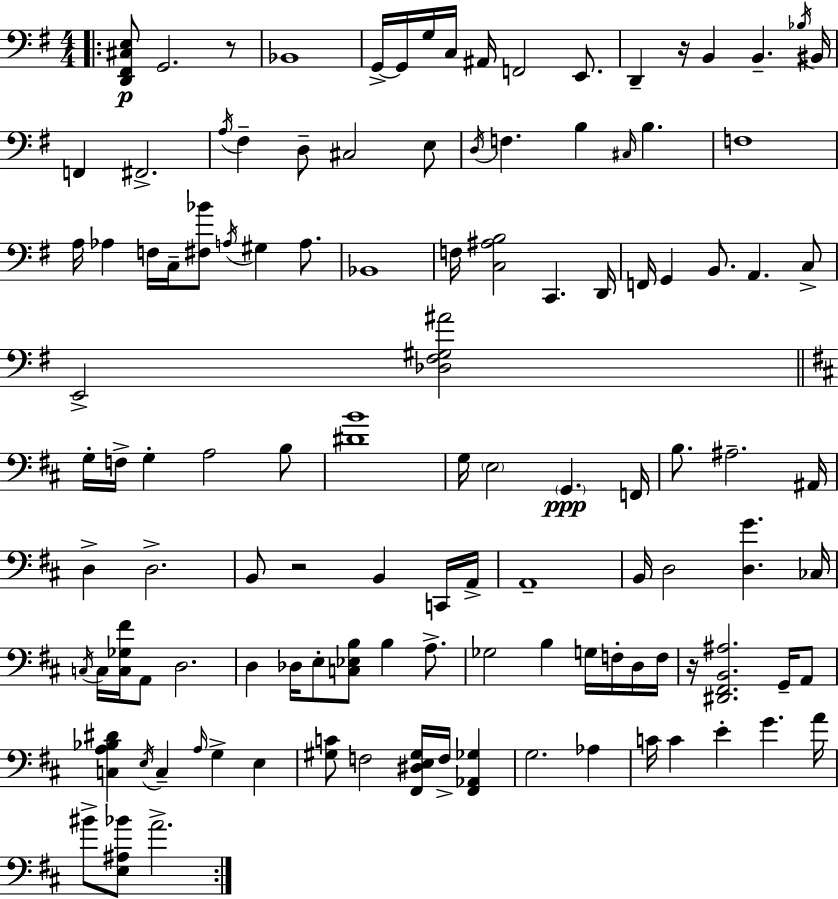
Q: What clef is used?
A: bass